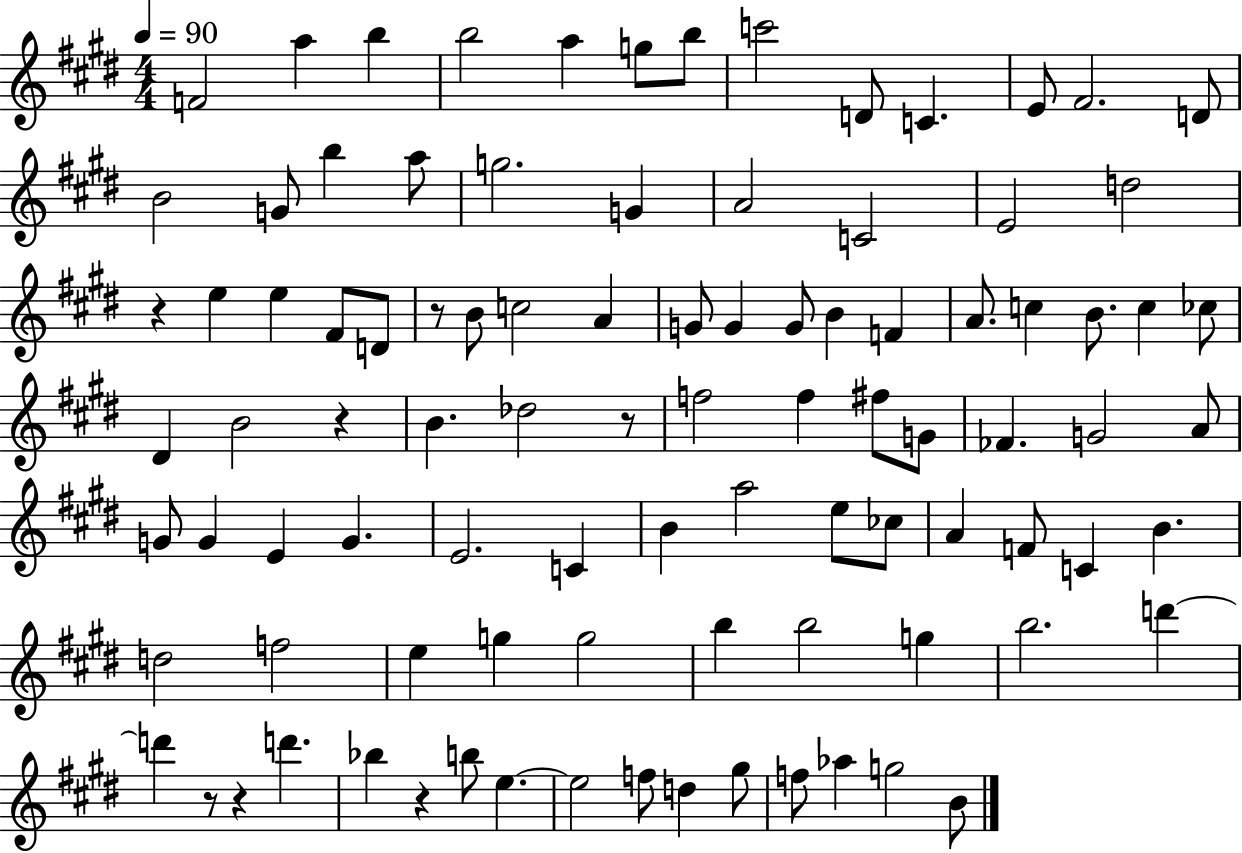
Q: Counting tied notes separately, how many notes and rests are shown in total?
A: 95